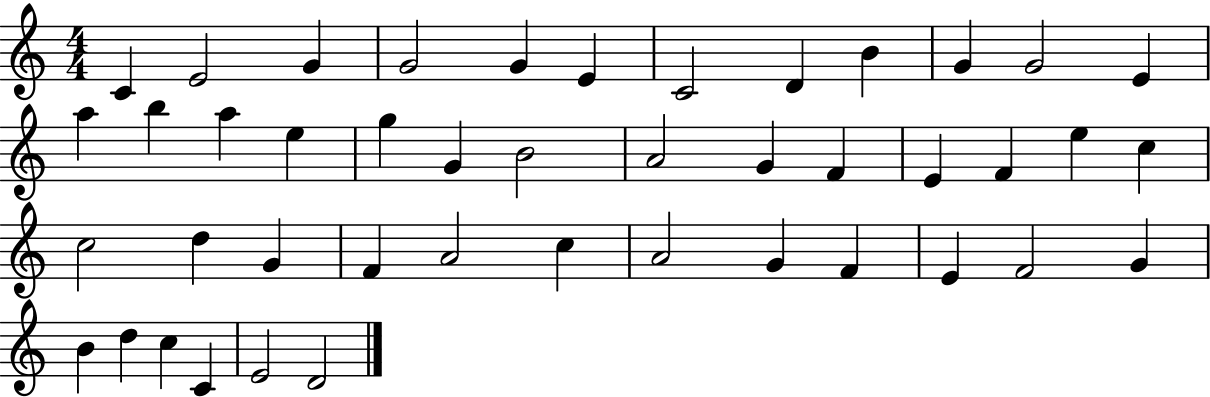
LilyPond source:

{
  \clef treble
  \numericTimeSignature
  \time 4/4
  \key c \major
  c'4 e'2 g'4 | g'2 g'4 e'4 | c'2 d'4 b'4 | g'4 g'2 e'4 | \break a''4 b''4 a''4 e''4 | g''4 g'4 b'2 | a'2 g'4 f'4 | e'4 f'4 e''4 c''4 | \break c''2 d''4 g'4 | f'4 a'2 c''4 | a'2 g'4 f'4 | e'4 f'2 g'4 | \break b'4 d''4 c''4 c'4 | e'2 d'2 | \bar "|."
}